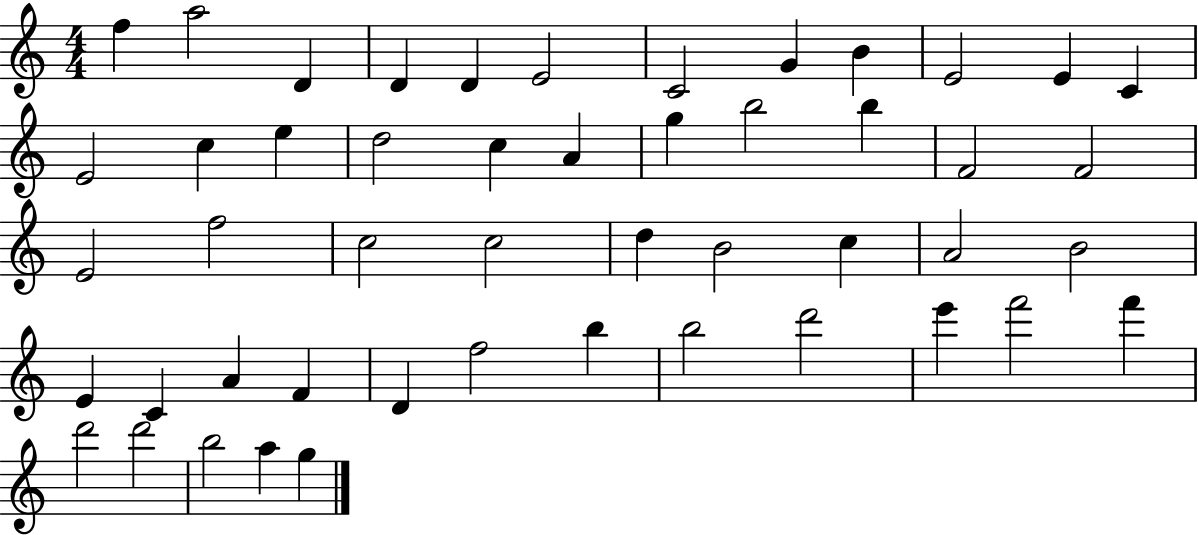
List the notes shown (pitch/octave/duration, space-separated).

F5/q A5/h D4/q D4/q D4/q E4/h C4/h G4/q B4/q E4/h E4/q C4/q E4/h C5/q E5/q D5/h C5/q A4/q G5/q B5/h B5/q F4/h F4/h E4/h F5/h C5/h C5/h D5/q B4/h C5/q A4/h B4/h E4/q C4/q A4/q F4/q D4/q F5/h B5/q B5/h D6/h E6/q F6/h F6/q D6/h D6/h B5/h A5/q G5/q